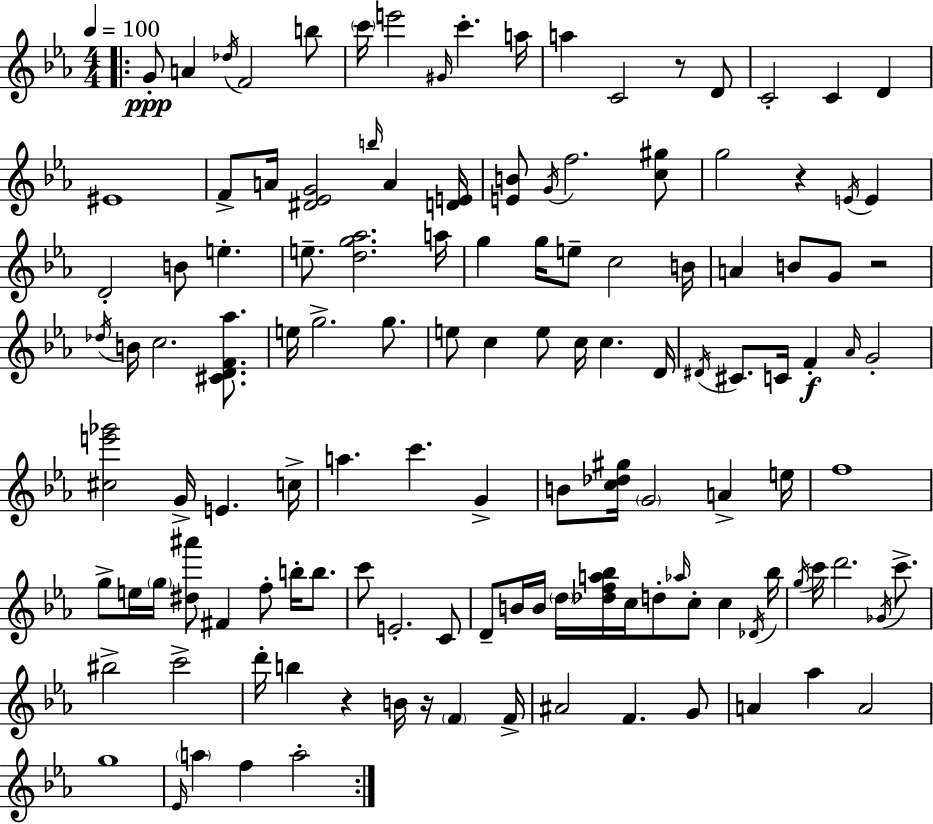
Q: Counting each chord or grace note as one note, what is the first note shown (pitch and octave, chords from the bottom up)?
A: G4